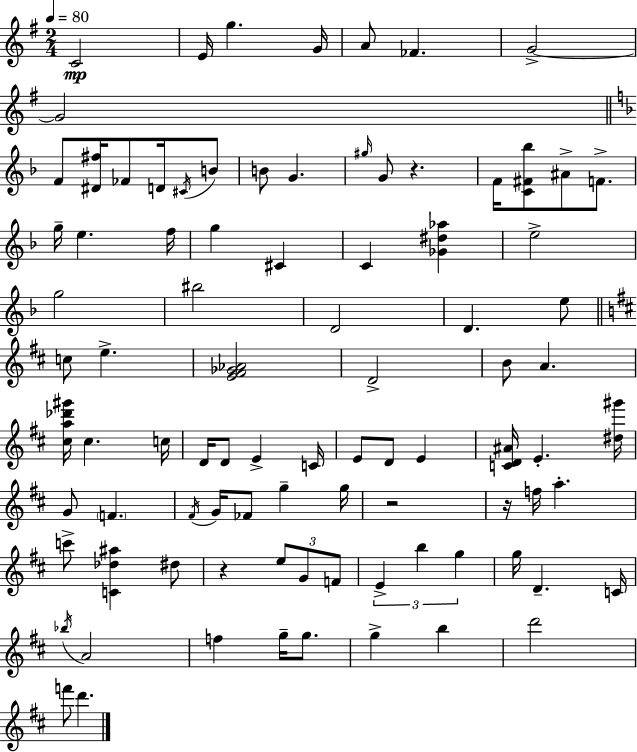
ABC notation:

X:1
T:
M:2/4
L:1/8
Q:1/4=80
K:G
!mp!C4 | E/2 g3 G/2 | A _F3 | !accent!G4- |
G4 ||
K:Dm
F [^D^f]/2 _F =D/2 {/^C/2} =B | =B G3 | {^g/2} =G z3 | F/2 [C^Fb] !accent!^A !accent!=F3/2 |
!tenuto!g/2 e3 f/2 | g2 ^C2 | C2 [_G^d_a]2 | !accent!e4 |
g4 | ^b4 | D4 | D3 e ||
K:D
=c !accent!e3 | [EF_G_A]4 | !accent!D4 | B A3 |
[ca_d'^g']/2 c3 =c/2 | D/2 D !accent!E2 =C/2 | E D E2 | [=CD^A]/2 .E3 [^d^g']/2 |
G =F3 | {/F/2} G/2 _F !tenuto!g2 g/2 | z4 | z/2 =f/2 .a3 |
!accent!=c' [=C_d^a]2 ^d | z2 (3e G =F | (3!accent!E2 b2 g2 | g/2 !tenuto!D3 =C/2 |
{/_b/2} A4 | =f2 !tenuto!g/2 g3/2 | !accent!g2 b2 | d'4 |
=f' d'3 |]